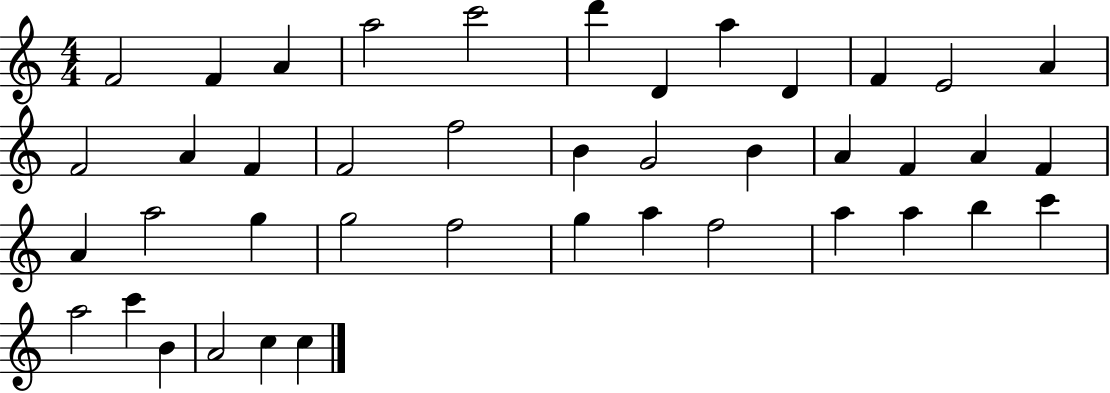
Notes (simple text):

F4/h F4/q A4/q A5/h C6/h D6/q D4/q A5/q D4/q F4/q E4/h A4/q F4/h A4/q F4/q F4/h F5/h B4/q G4/h B4/q A4/q F4/q A4/q F4/q A4/q A5/h G5/q G5/h F5/h G5/q A5/q F5/h A5/q A5/q B5/q C6/q A5/h C6/q B4/q A4/h C5/q C5/q